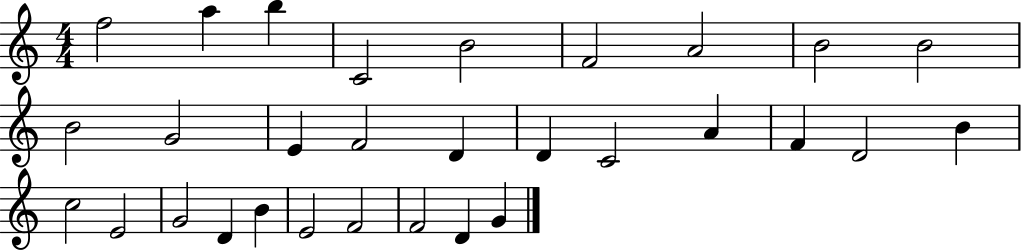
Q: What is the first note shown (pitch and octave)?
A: F5